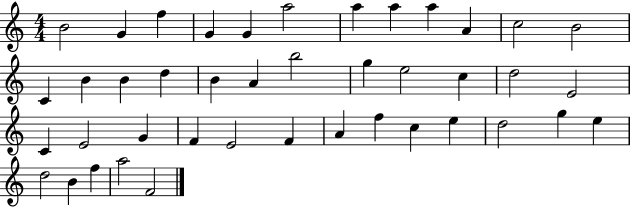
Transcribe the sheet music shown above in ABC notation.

X:1
T:
M:4/4
L:1/8
K:C
B4 G2 f2 | G2 G2 a4 | a2 a2 a2 A2 | c4 B4 |
C2 B2 B2 d2 | B2 A2 b4 | g2 e4 c2 | d4 E4 |
C2 E4 G2 | F2 E4 F2 | A2 f2 c2 e2 | d4 g2 e2 |
d4 B2 f2 | a4 F4 |]